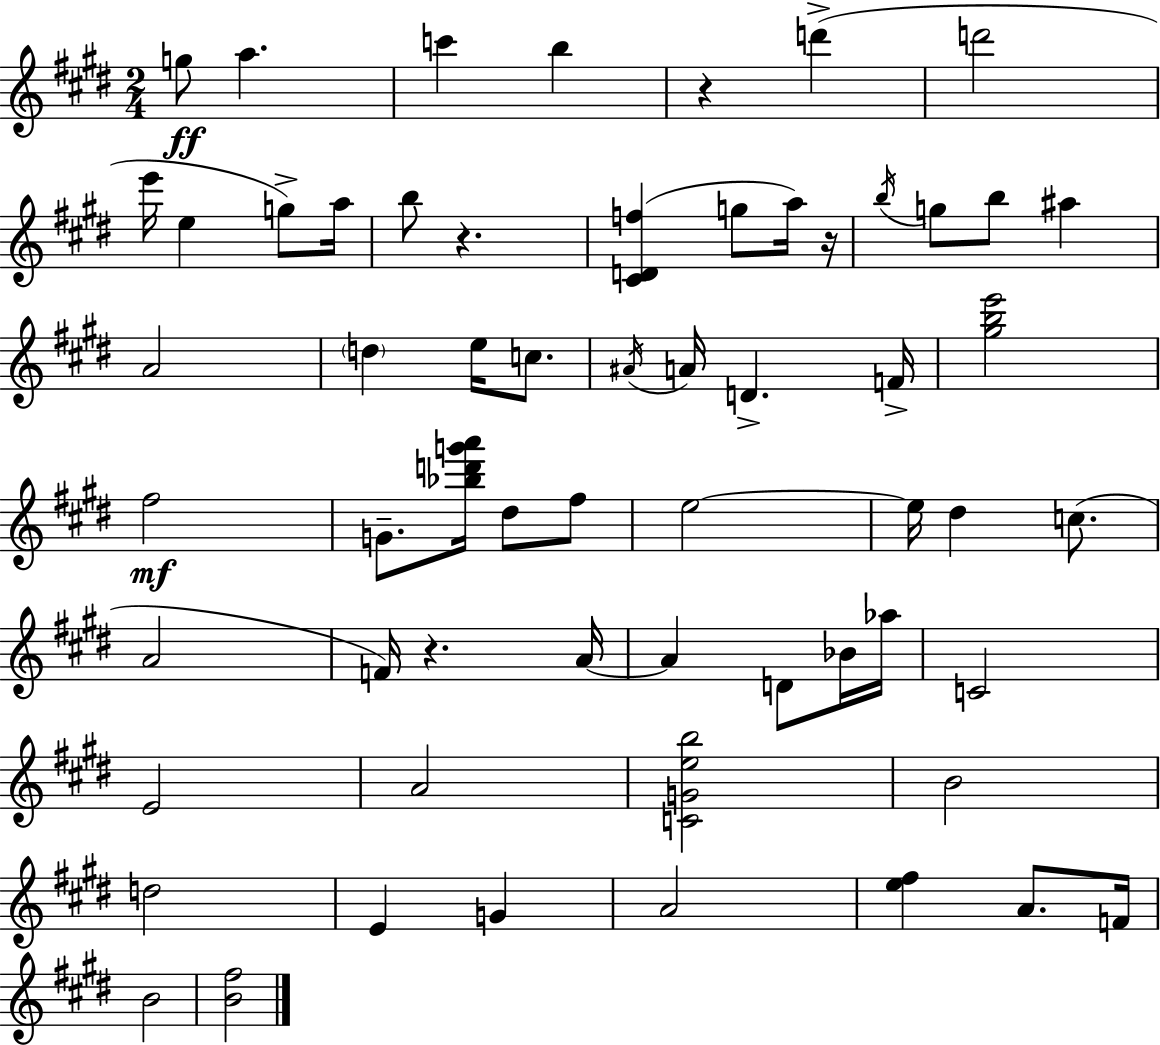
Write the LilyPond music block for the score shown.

{
  \clef treble
  \numericTimeSignature
  \time 2/4
  \key e \major
  g''8\ff a''4. | c'''4 b''4 | r4 d'''4->( | d'''2 | \break e'''16 e''4 g''8->) a''16 | b''8 r4. | <cis' d' f''>4( g''8 a''16) r16 | \acciaccatura { b''16 } g''8 b''8 ais''4 | \break a'2 | \parenthesize d''4 e''16 c''8. | \acciaccatura { ais'16 } a'16 d'4.-> f'16-> | <gis'' b'' e'''>2 | \break fis''2\mf | g'8.-- <bes'' d''' g''' a'''>16 dis''8 fis''8 | e''2~ | e''16 dis''4 c''8.( | \break a'2 | f'16) r4. a'16~ | a'4 d'8 bes'16 aes''16 | c'2 | \break e'2 | a'2 | <c' g' e'' b''>2 | b'2 | \break d''2 | e'4 g'4 | a'2 | <e'' fis''>4 a'8. f'16 | \break b'2 | <b' fis''>2 | \bar "|."
}